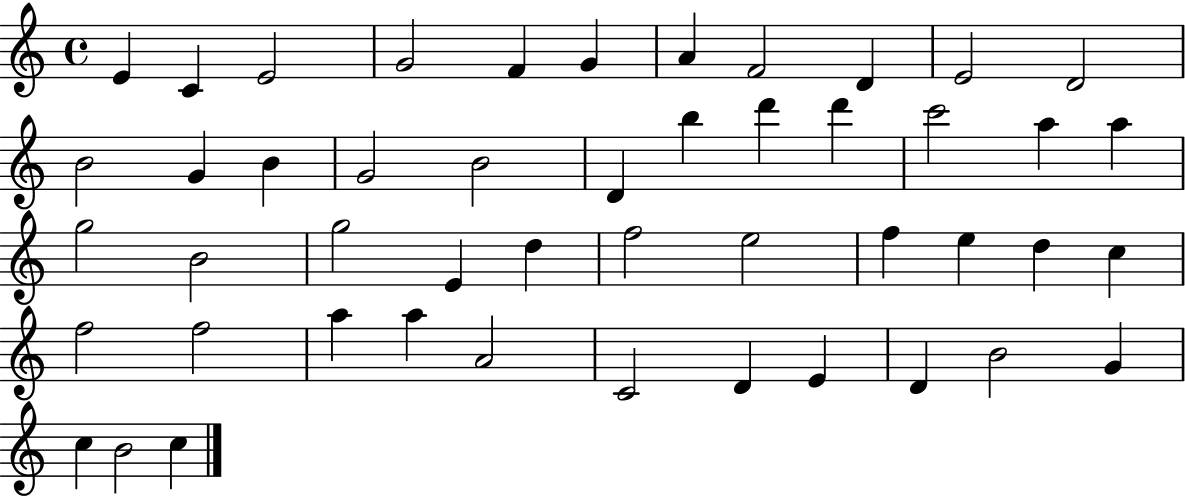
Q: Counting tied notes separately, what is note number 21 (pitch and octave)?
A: C6